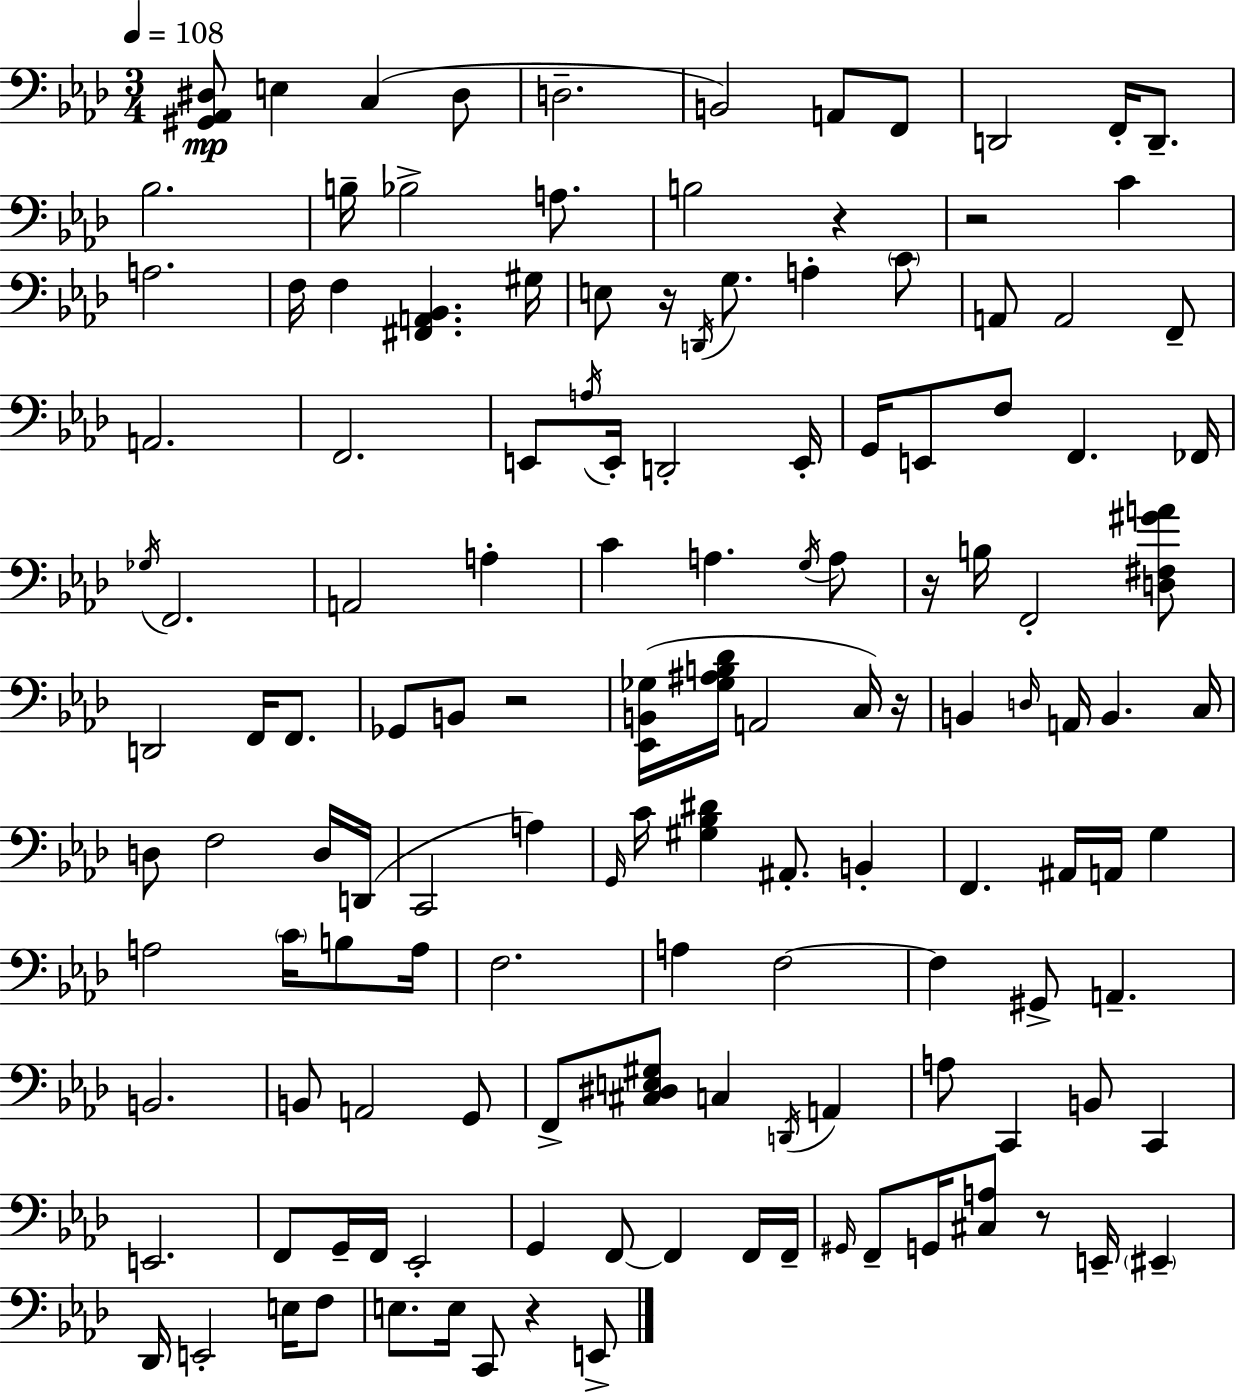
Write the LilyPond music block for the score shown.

{
  \clef bass
  \numericTimeSignature
  \time 3/4
  \key aes \major
  \tempo 4 = 108
  <gis, aes, dis>8\mp e4 c4( dis8 | d2.-- | b,2) a,8 f,8 | d,2 f,16-. d,8.-- | \break bes2. | b16-- bes2-> a8. | b2 r4 | r2 c'4 | \break a2. | f16 f4 <fis, a, bes,>4. gis16 | e8 r16 \acciaccatura { d,16 } g8. a4-. \parenthesize c'8 | a,8 a,2 f,8-- | \break a,2. | f,2. | e,8 \acciaccatura { a16 } e,16-. d,2-. e,16-. | g,16 e,8 f8 f,4. fes,16 | \break \acciaccatura { ges16 } f,2. | a,2 a4-. | c'4 a4. \acciaccatura { g16 } a8 | r16 b16 f,2-. <d fis gis' a'>8 | \break d,2 f,16 f,8. | ges,8 b,8 r2 | <ees, b, ges>16( <ges ais b des'>16 a,2 c16) r16 | b,4 \grace { d16 } a,16 b,4. c16 | \break d8 f2 d16 d,16( | c,2 a4) | \grace { g,16 } c'16 <gis bes dis'>4 ais,8.-. b,4-. | f,4. ais,16 a,16 g4 | \break a2 \parenthesize c'16 b8 a16 | f2. | a4 f2~ | f4 gis,8-> a,4.-- | \break b,2. | b,8 a,2 g,8 | f,8-> <cis dis e gis>8 c4 \acciaccatura { d,16 } a,4 | a8 c,4 b,8 c,4 | \break e,2. | f,8 g,16-- f,16 ees,2-. | g,4 f,8~ f,4 f,16 f,16-- | \grace { gis,16 } f,8-- g,16 <cis a>8 r8 e,16-- \parenthesize eis,4-- | \break des,16 e,2-. e16 f8 | e8. e16 c,8 r4 e,8-> | \bar "|."
}